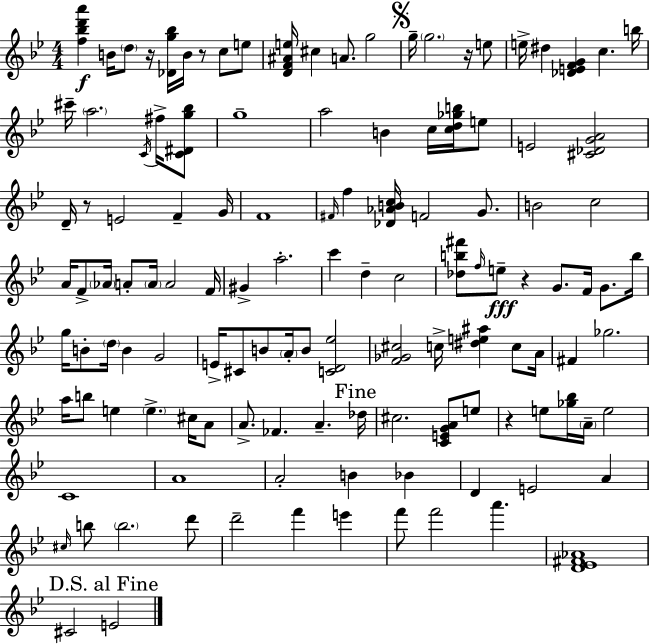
{
  \clef treble
  \numericTimeSignature
  \time 4/4
  \key g \minor
  <f'' bes'' d''' a'''>4\f b'16 \parenthesize d''8 r16 <des' g'' bes''>16 b'16 r8 c''8 e''8 | <d' f' ais' e''>16 cis''4 a'8. g''2 | \mark \markup { \musicglyph "scripts.segno" } g''16-- \parenthesize g''2. r16 e''8 | e''16-> dis''4 <des' e' f' g'>4 c''4. b''16 | \break cis'''16-- \parenthesize a''2. \acciaccatura { c'16 } fis''16-> <c' dis' g'' bes''>8 | g''1-- | a''2 b'4 c''16 <c'' d'' ges'' b''>16 e''8 | e'2 <cis' des' g' a'>2 | \break d'16-- r8 e'2 f'4-- g'16 | f'1 | \grace { fis'16 } f''4 <des' aes' b' c''>16 f'2 g'8. | b'2 c''2 | \break a'16 f'8-> \parenthesize aes'16 a'8-. \parenthesize a'16 a'2 f'16 | gis'4-> a''2.-. | c'''4 d''4-- c''2 | <des'' b'' fis'''>8 \grace { f''16 } e''8--\fff r4 g'8. f'16 g'8. b''16 | \break g''16 b'8-. \parenthesize d''16 b'4 g'2 | e'16-> cis'8 b'8 \parenthesize a'16-. b'8 <c' d' ees''>2 | <f' ges' cis''>2 c''16-> <dis'' e'' ais''>4 c''8 a'16 | fis'4 ges''2. | \break a''16 b''8 e''4 \parenthesize e''4.-> cis''16 a'8 | a'8.-> fes'4. a'4.-- des''16 | \once \override Score.RehearsalMark.break-visibility = #begin-of-line-invisible \once \override Score.RehearsalMark.self-alignment-X = #RIGHT \mark "Fine" cis''2. <c' e' g' a'>8 e''8 | r4 e''8 <ges'' bes''>16 \parenthesize a'16-- e''2 | \break c'1 | a'1 | a'2-. b'4 bes'4 | d'4 e'2 a'4 | \break \grace { cis''16 } b''8 \parenthesize b''2. d'''8 | d'''2-- f'''4 e'''4 | f'''8 f'''2 a'''4. | <d' ees' fis' aes'>1 | \break cis'2 e'2 | \once \override Score.RehearsalMark.break-visibility = #begin-of-line-invisible \once \override Score.RehearsalMark.self-alignment-X = #RIGHT \mark "D.S. al Fine" \bar "|."
}